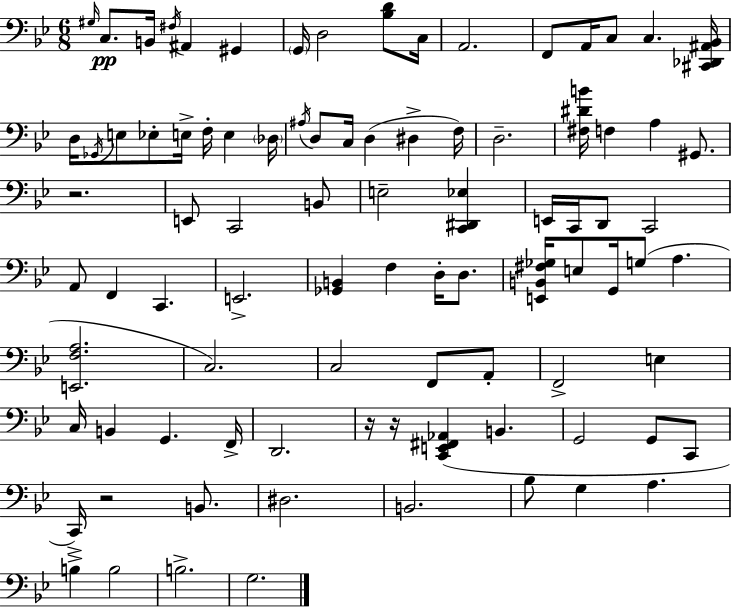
{
  \clef bass
  \numericTimeSignature
  \time 6/8
  \key bes \major
  \grace { gis16 }\pp c8. b,16 \acciaccatura { fis16 } ais,4 gis,4 | \parenthesize g,16 d2 <bes d'>8 c16 | a,2. | f,8 a,16 c8 c4. <cis, des, ais, bes,>16 | \break d16 \acciaccatura { ges,16 } e8 ees8-. e16-> f16-. e4 \parenthesize des16 | \acciaccatura { ais16 } d8 c16 d4( dis4-> f16) | d2.-- | <fis dis' b'>16 f4 a4 gis,8. | \break r2. | e,8 c,2 b,8 | e2-- <c, dis, ees>4 | e,16 c,16 d,8 c,2 | \break a,8 f,4 c,4. | e,2.-> | <ges, b,>4 f4 d16-. d8. | <e, b, fis ges>16 e8 g,16 g8( a4. | \break <e, f a>2. | c2.) | c2 f,8 a,8-. | f,2-> e4 | \break c16 b,4 g,4. f,16-> | d,2. | r16 r16 <c, e, fis, aes,>4( b,4. | g,2 g,8 c,8 | \break c,16->) r2 b,8. | dis2. | b,2. | bes8 g4 a4. | \break b4-> b2 | b2.-> | g2. | \bar "|."
}